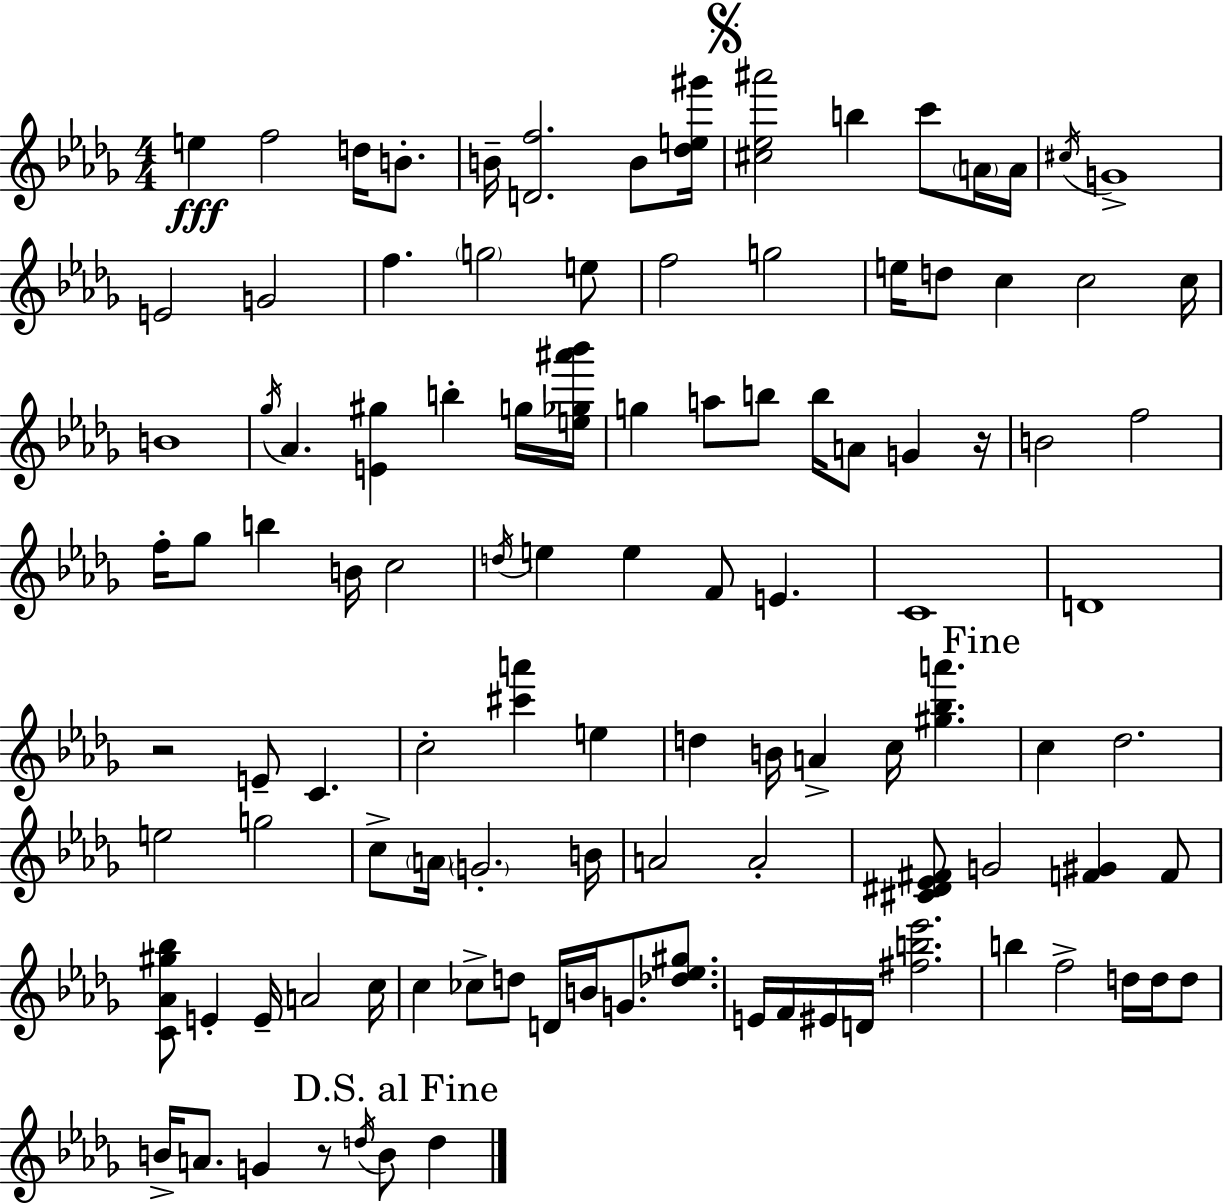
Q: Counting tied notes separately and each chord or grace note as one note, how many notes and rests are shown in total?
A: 109